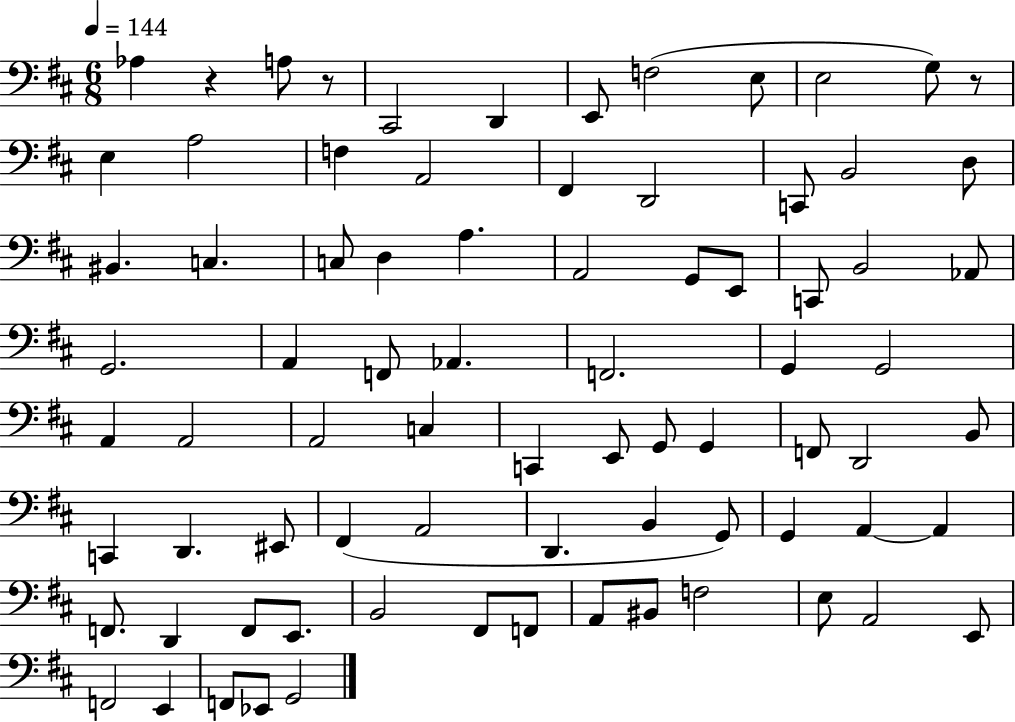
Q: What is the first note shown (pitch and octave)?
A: Ab3